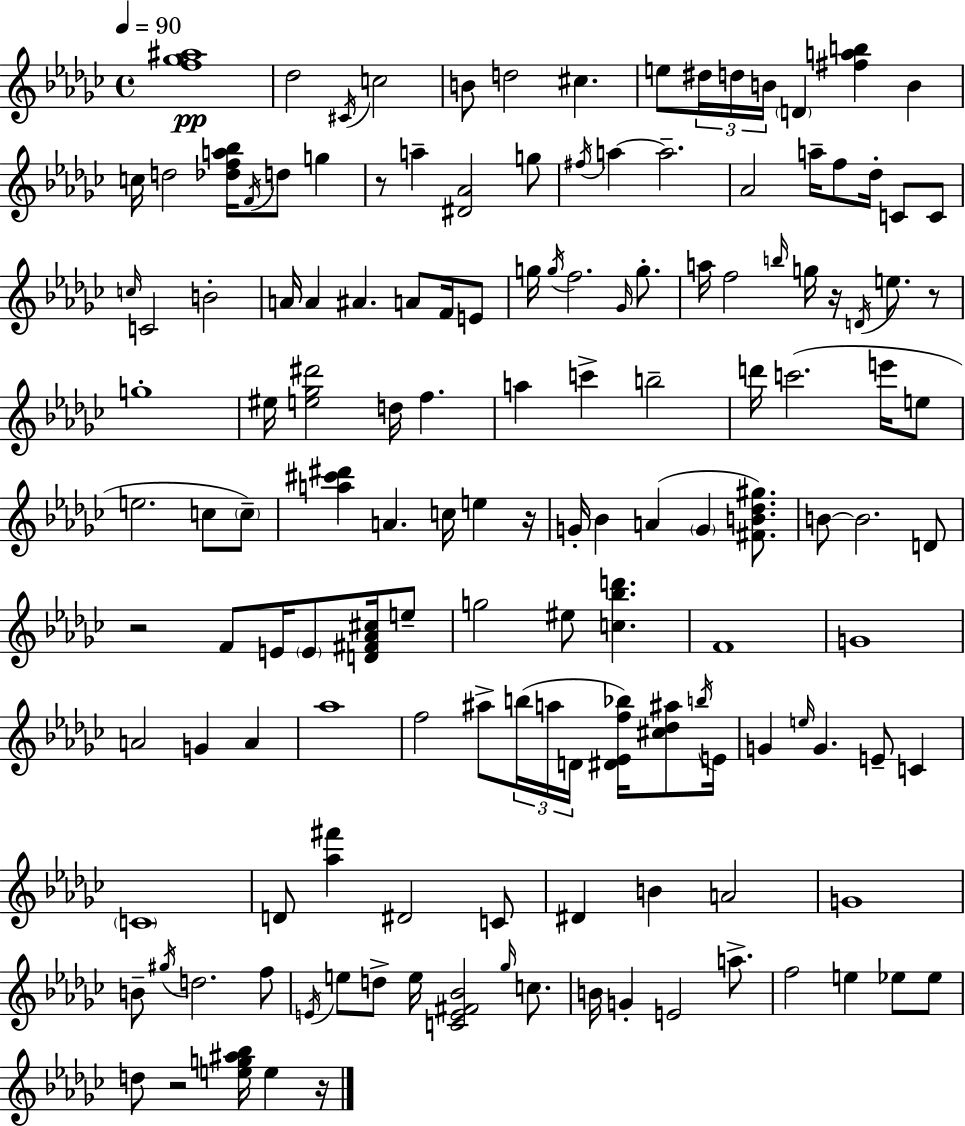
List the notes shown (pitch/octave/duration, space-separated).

[F5,Gb5,A#5]/w Db5/h {C#4/s} C5/h B4/e D5/h C#5/q. E5/e 3(D#5/s D5/s B4/s) D4/q [F#5,A5,B5]/q B4/q C5/s D5/h [Db5,F5,A5,Bb5]/s {F4/s} D5/e G5/q R/e A5/q [D#4,Ab4]/h G5/e {F#5/s} A5/q A5/h. Ab4/h A5/s F5/e Db5/s C4/e C4/e {C5/s} C4/h B4/h A4/s A4/q A#4/q. A4/e F4/s E4/e G5/s {G5/s} F5/h. {Gb4/s} G5/e. A5/s F5/h {B5/s} G5/s R/s {D4/s} E5/e. R/e G5/w E#5/s [E5,Gb5,D#6]/h D5/s F5/q. A5/q C6/q B5/h D6/s C6/h. E6/s E5/e E5/h. C5/e C5/e [A5,C#6,D#6]/q A4/q. C5/s E5/q R/s G4/s Bb4/q A4/q G4/q [F#4,B4,Db5,G#5]/e. B4/e B4/h. D4/e R/h F4/e E4/s E4/e [D4,F#4,Ab4,C#5]/s E5/e G5/h E#5/e [C5,Bb5,D6]/q. F4/w G4/w A4/h G4/q A4/q Ab5/w F5/h A#5/e 3(B5/s A5/s D4/s) [D#4,Eb4,F5,Bb5]/s [C#5,Db5,A#5]/e {B5/s} E4/s G4/q {E5/s} G4/q. E4/e C4/q C4/w D4/e [Ab5,F#6]/q D#4/h C4/e D#4/q B4/q A4/h G4/w B4/e {G#5/s} D5/h. F5/e {E4/s} E5/e D5/e E5/s [C4,E4,F#4,Bb4]/h {Gb5/s} C5/e. B4/s G4/q E4/h A5/e. F5/h E5/q Eb5/e Eb5/e D5/e R/h [E5,G5,A#5,Bb5]/s E5/q R/s